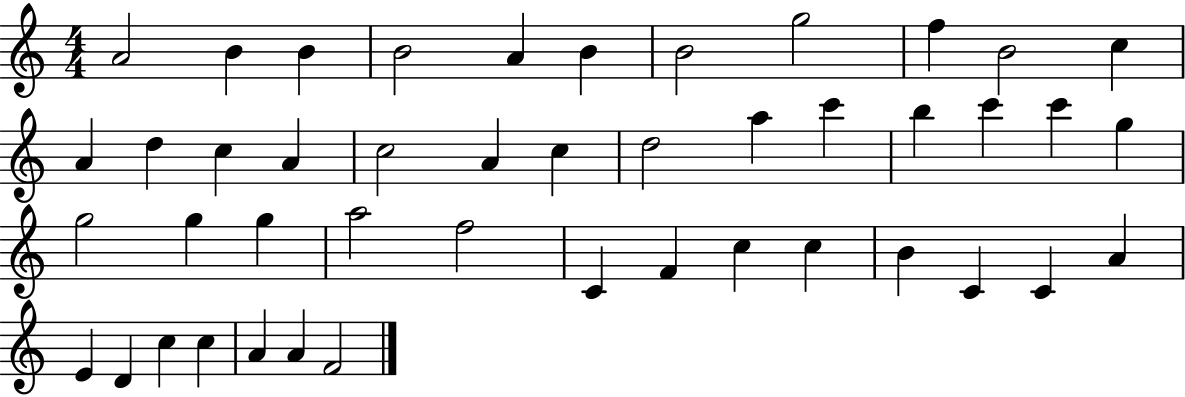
X:1
T:
M:4/4
L:1/8
K:C
A4 B2 B2 | B4 A2 B2 | B4 g4 | f2 B4 c2 |
A2 d2 c2 A2 | c4 A2 c2 | d4 a2 c'2 | b2 c'2 c'2 g2 |
g4 g2 g2 | a4 f4 | C2 F2 c2 c2 | B2 C2 C2 A2 |
E2 D2 c2 c2 | A2 A2 F4 |]